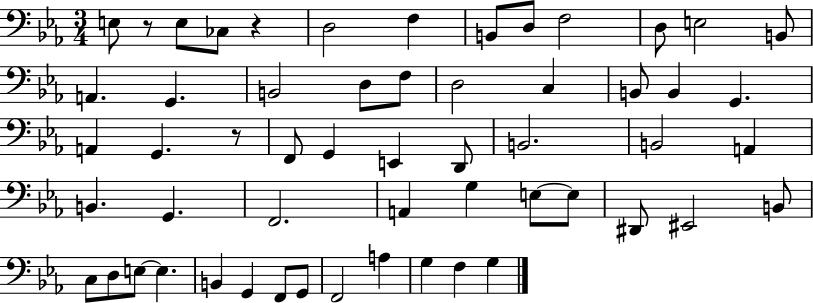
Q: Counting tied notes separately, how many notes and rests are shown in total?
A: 56